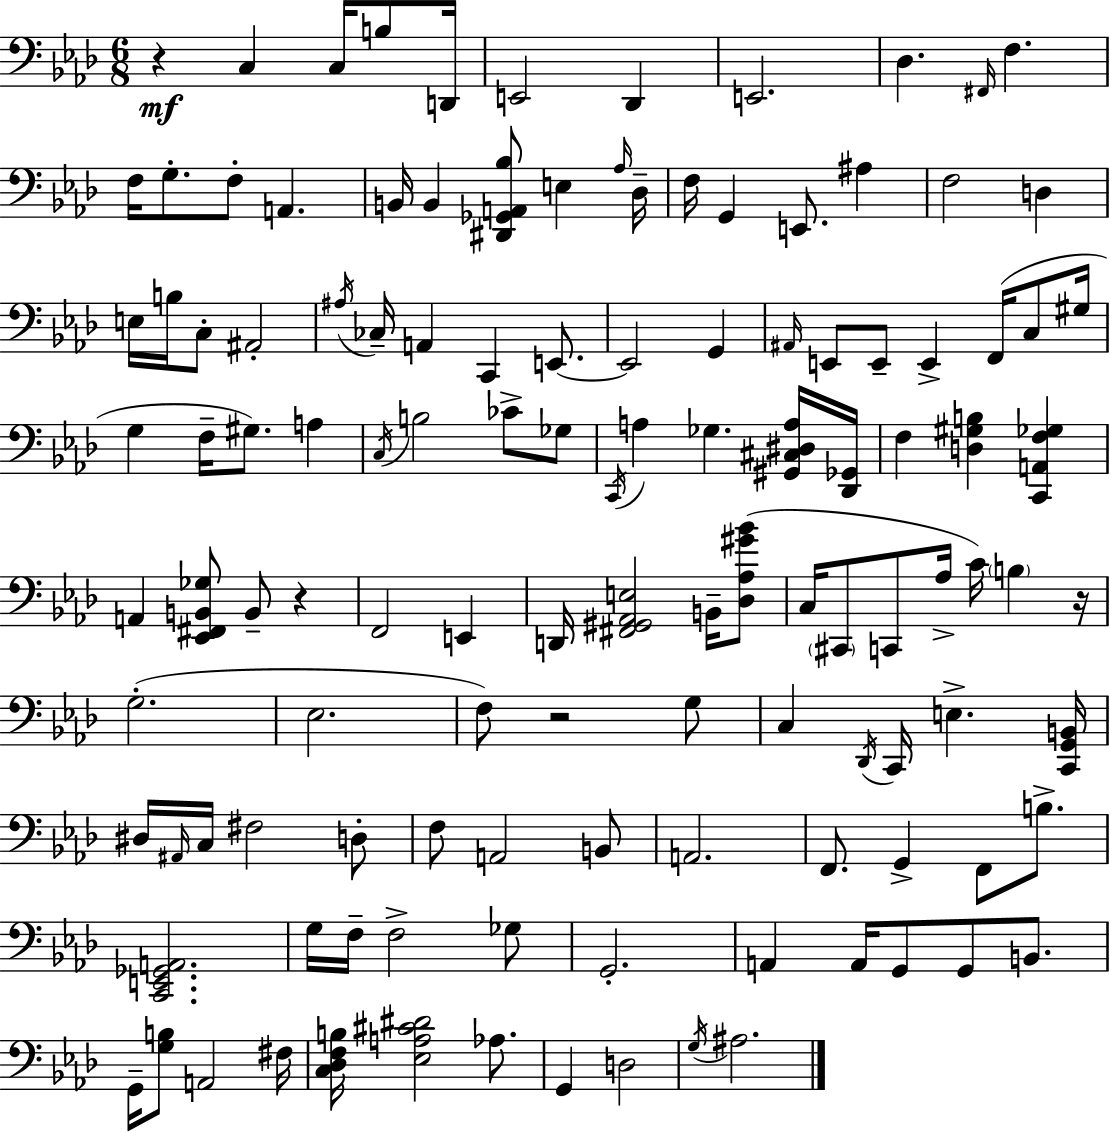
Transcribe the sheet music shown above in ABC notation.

X:1
T:
M:6/8
L:1/8
K:Fm clef=bass
!mf!z2 C,2 C,/2 =B, =D,,/2 | =E,,4 D,,2 | =E,,6 | D,3 {^F,,/2} =F,3 |
F,/2 .G,3/2 .F, =A,,3 | =B,,/2 =B,,2 [^D,,_G,,=A,,_B,] =E,2 {_A,/2} !tenuto!_D,/2 | F,/2 G,,2 =E,,3/2 ^A,2 | F,4 =D,2 |
=E,/2 =B,/2 .C, .^A,,4 | {/^A,/2} !tenuto!_C,/2 =A,,2 =C,,2 =E,,3/2- | =E,,4 G,,2 | {^A,,/2} =E,, !tenuto!=E,, !accent!=E,,2 (F,,/2 C, ^G,/2 |
G,2 !tenuto!F,/2 ^G,3/2) =A,2 | {/C,/2} =B,4 !accent!_C _G, | {/C,,/2} =A,2 _G,3 [^G,,^C,^D,=A,]/2 [_D,,_G,,]/2 | F,2 [=D,^G,=B,]2 [C,,=A,,F,_G,]2 |
=A,,2 [E,,^F,,=B,,_G,] !tenuto!=B,, z2 | F,,4 =E,,2 | =D,,/2 [^F,,^G,,A,,=E,]4 !tenuto!=B,,/2 ([_D,A,^G_B] | C,/2 ^C,, =C,, !accent!A,/2 =C/2) =B,2 z/2 |
(.G,6 | E,6 | F,) z4 G, | C,2 {/D,,/2} C,,/2 !accent!=E,3 [C,,G,,=B,,]/2 |
^D,/2 {^A,,/2} C,/2 ^F,4 .=D, | F, =A,,4 =B,, | =A,,6 | F,,3/2 !accent!G,,2 F,, !accent!=B,3/2 |
[C,,=E,,_G,,=A,,]6 | G,/2 !tenuto!F,/2 !accent!F,4 _G, | .G,,6 | =A,,2 =A,,/2 G,, G,, =B,,3/2 |
!tenuto!G,,/2 [G,=B,] =A,,4 ^F,/2 | [C,D,F,=B,]/2 [E,=A,^C^D]4 _A,3/2 | G,,2 =D,4 | {/G,/2} ^A,6 |]